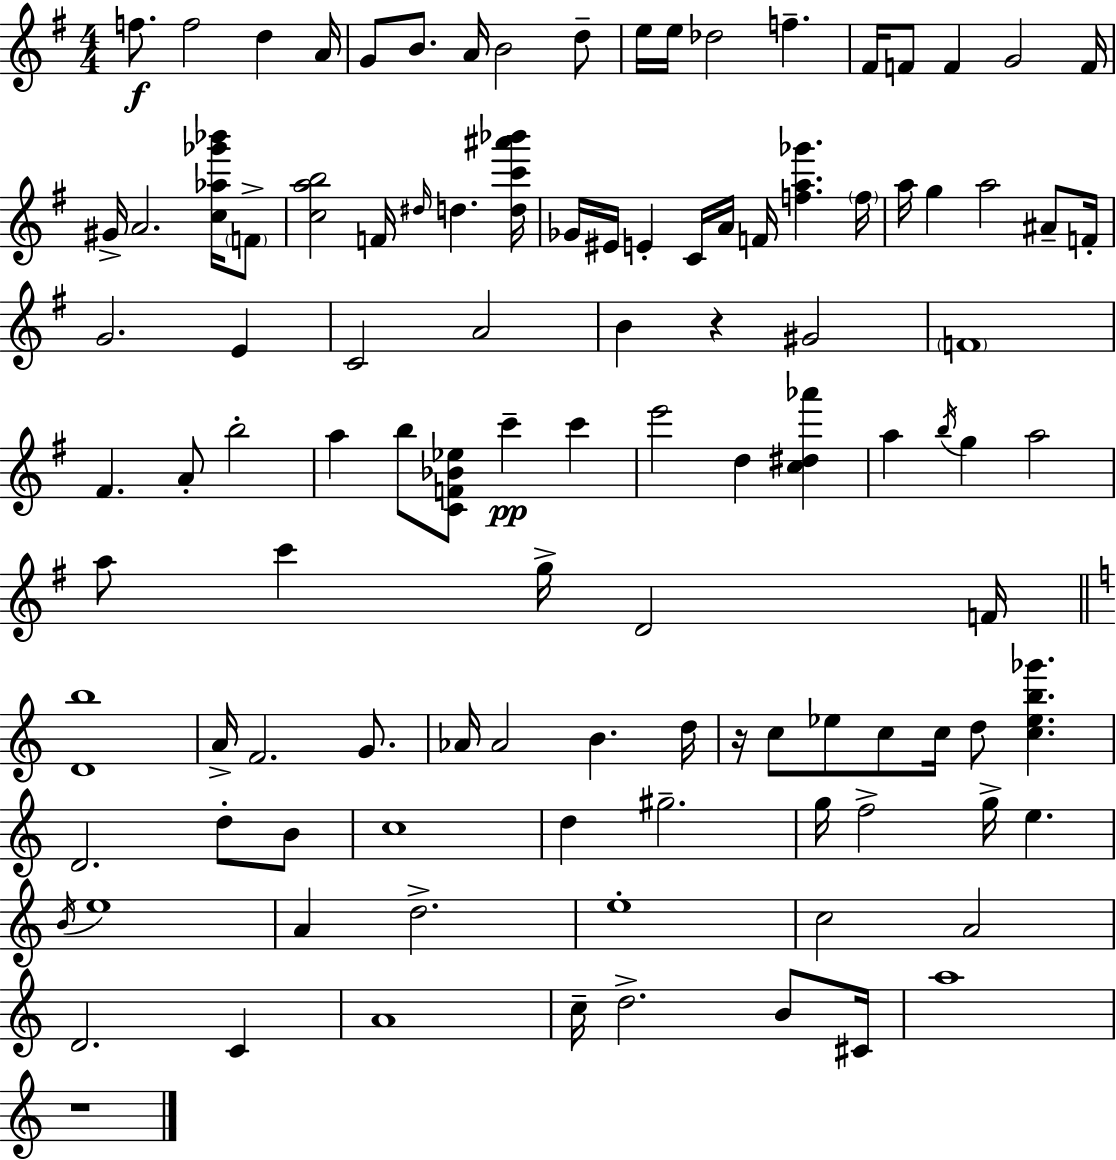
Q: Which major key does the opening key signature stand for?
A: G major